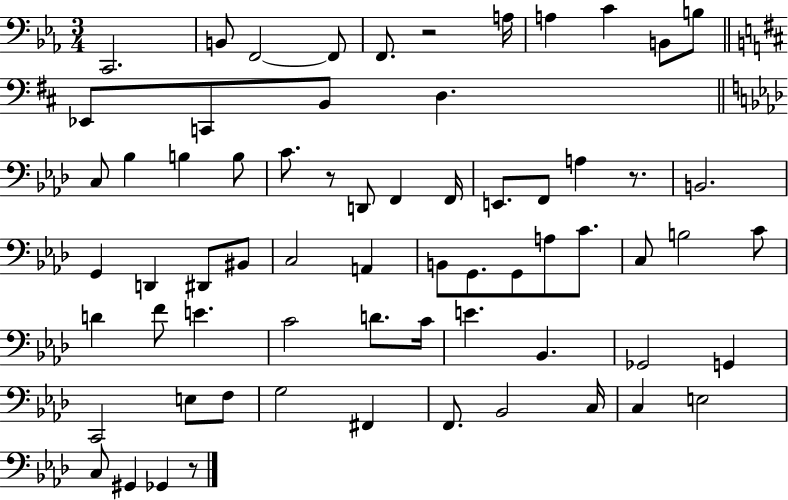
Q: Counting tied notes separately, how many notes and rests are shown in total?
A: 67